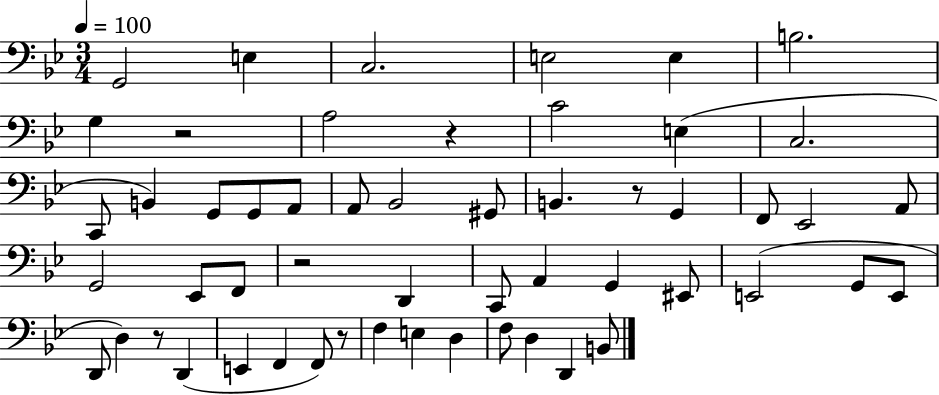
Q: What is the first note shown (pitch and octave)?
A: G2